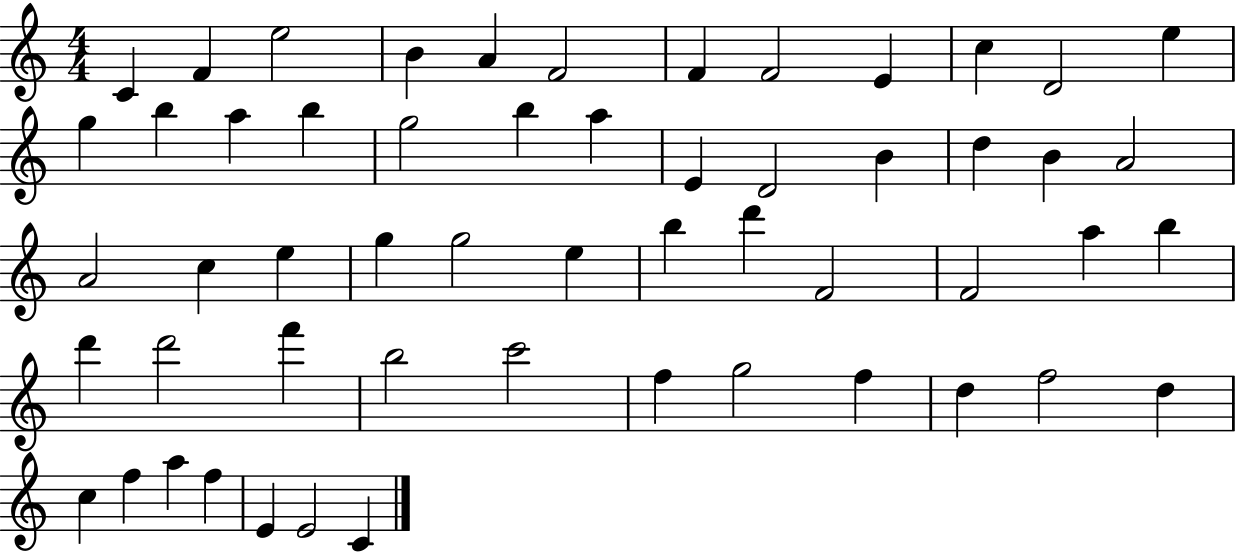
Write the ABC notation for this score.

X:1
T:
M:4/4
L:1/8
K:C
C2 F2 e4 | B2 A2 F4 | F2 F4 E2 | c2 D4 e2 |
g2 b2 a2 b2 | g4 b2 a2 | E2 D4 B2 | d2 B2 A4 |
A4 c2 e2 | g2 g4 e2 | b2 d'2 F4 | F4 a2 b2 |
d'2 d'4 f'2 | b4 c'4 | f2 g4 f2 | d2 f4 d2 |
c2 f2 a2 f2 | E2 E4 C2 |]